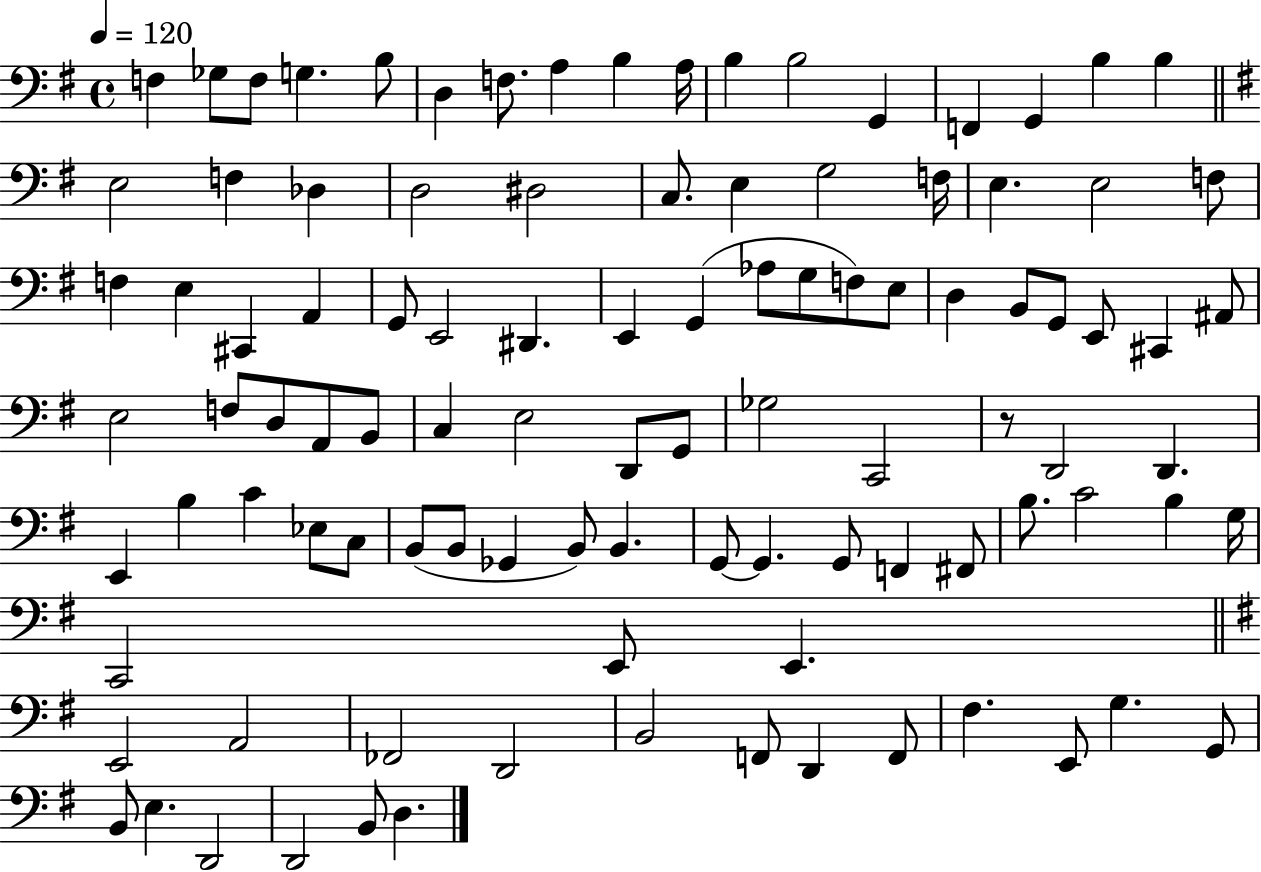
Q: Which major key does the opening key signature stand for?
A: G major